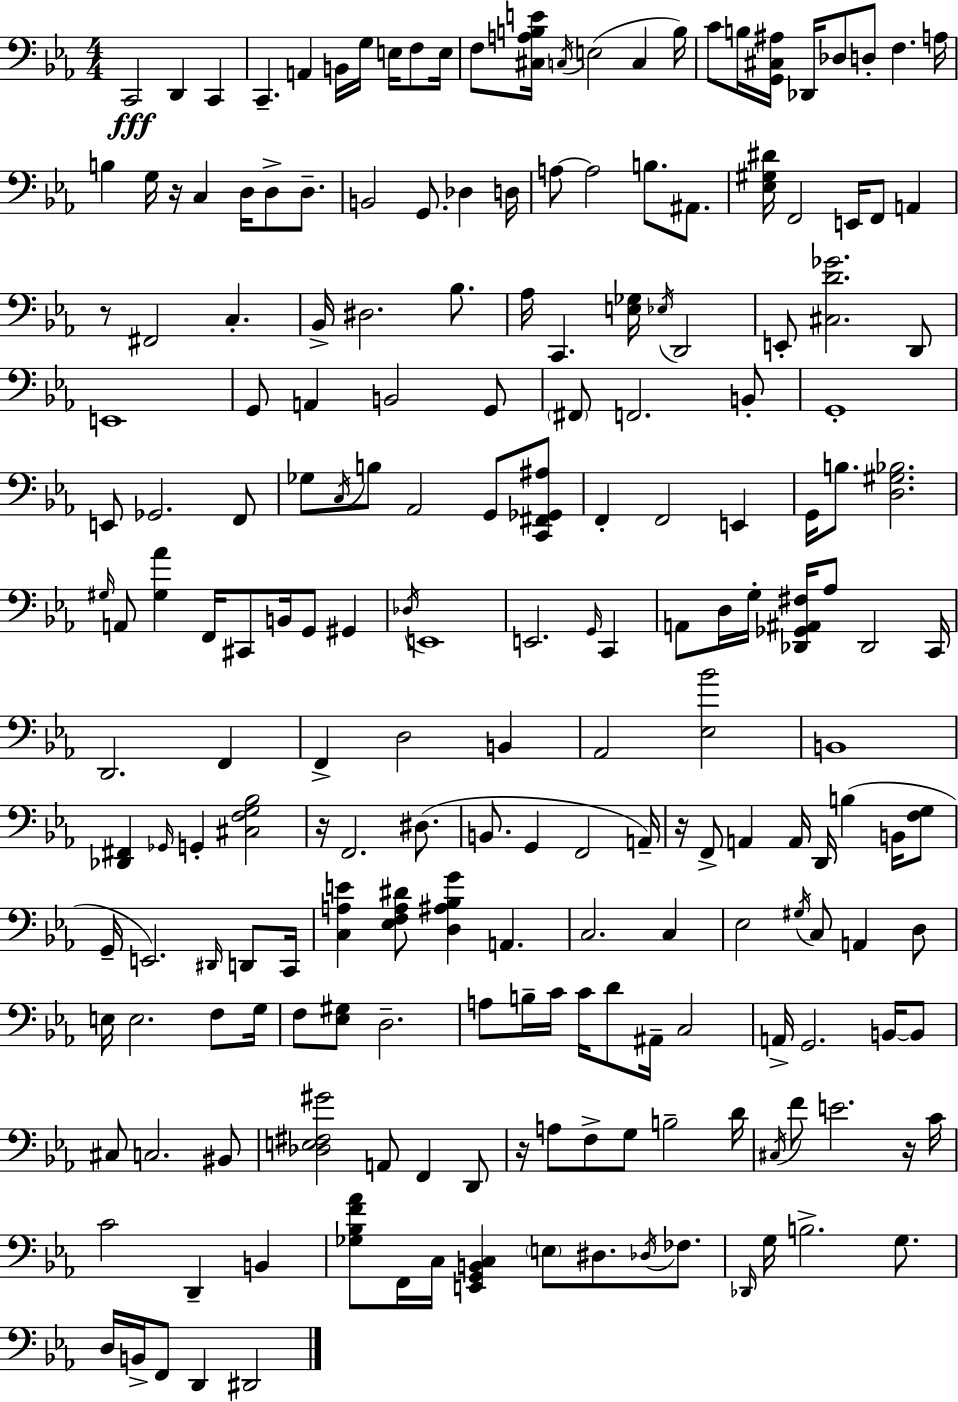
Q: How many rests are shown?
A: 6